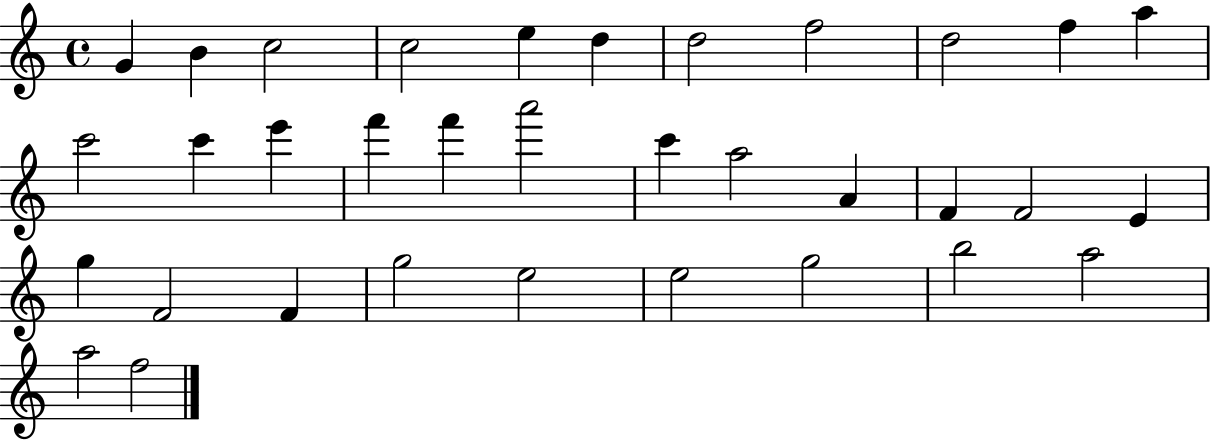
G4/q B4/q C5/h C5/h E5/q D5/q D5/h F5/h D5/h F5/q A5/q C6/h C6/q E6/q F6/q F6/q A6/h C6/q A5/h A4/q F4/q F4/h E4/q G5/q F4/h F4/q G5/h E5/h E5/h G5/h B5/h A5/h A5/h F5/h